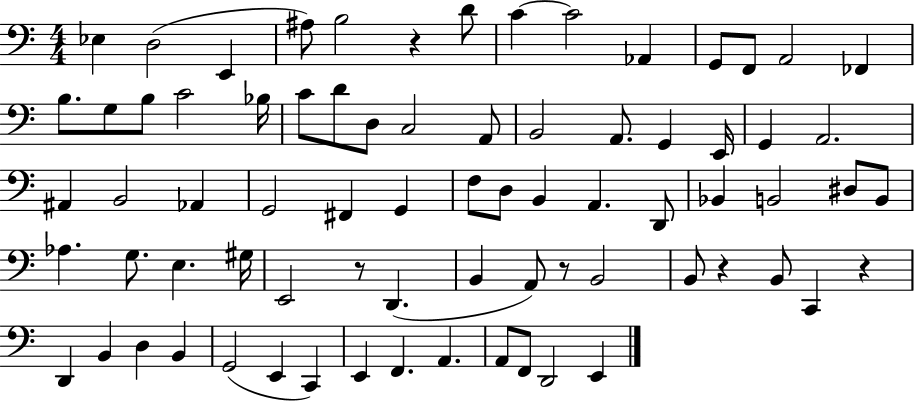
{
  \clef bass
  \numericTimeSignature
  \time 4/4
  \key c \major
  ees4 d2( e,4 | ais8) b2 r4 d'8 | c'4~ c'2 aes,4 | g,8 f,8 a,2 fes,4 | \break b8. g8 b8 c'2 bes16 | c'8 d'8 d8 c2 a,8 | b,2 a,8. g,4 e,16 | g,4 a,2. | \break ais,4 b,2 aes,4 | g,2 fis,4 g,4 | f8 d8 b,4 a,4. d,8 | bes,4 b,2 dis8 b,8 | \break aes4. g8. e4. gis16 | e,2 r8 d,4.( | b,4 a,8) r8 b,2 | b,8 r4 b,8 c,4 r4 | \break d,4 b,4 d4 b,4 | g,2( e,4 c,4) | e,4 f,4. a,4. | a,8 f,8 d,2 e,4 | \break \bar "|."
}